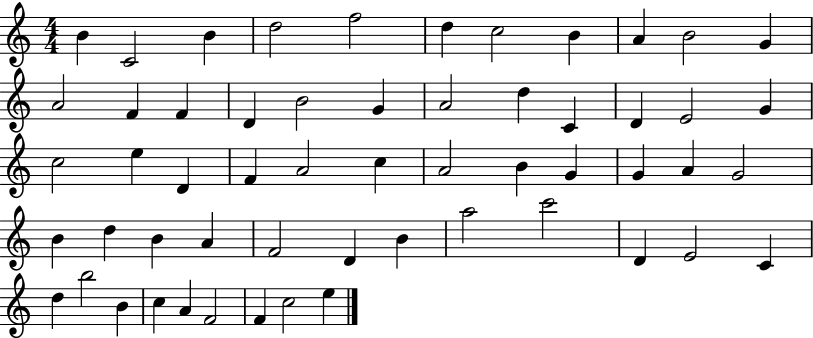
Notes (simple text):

B4/q C4/h B4/q D5/h F5/h D5/q C5/h B4/q A4/q B4/h G4/q A4/h F4/q F4/q D4/q B4/h G4/q A4/h D5/q C4/q D4/q E4/h G4/q C5/h E5/q D4/q F4/q A4/h C5/q A4/h B4/q G4/q G4/q A4/q G4/h B4/q D5/q B4/q A4/q F4/h D4/q B4/q A5/h C6/h D4/q E4/h C4/q D5/q B5/h B4/q C5/q A4/q F4/h F4/q C5/h E5/q